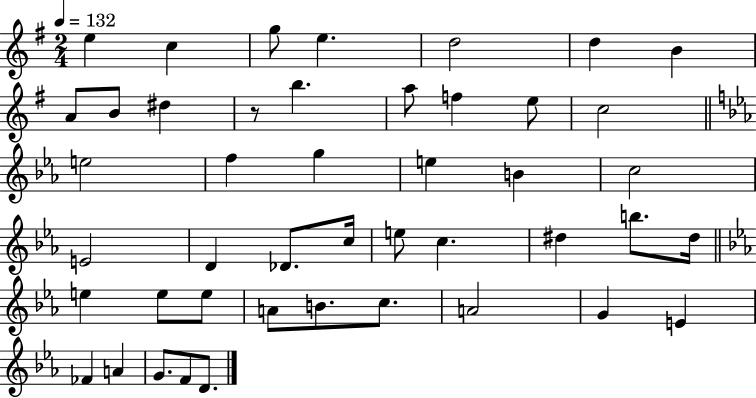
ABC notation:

X:1
T:
M:2/4
L:1/8
Q:1/4=132
K:G
e2 c2 | g e3 | d4 | d2 B2 |
A B ^d2 | z b3 | a =f2 e | c4 ||
K:Cm
=e4 | f2 g2 | =e2 =B2 | c4 |
=E4 | D2 _D3/2 c/2 | =e c3 | ^d2 =b3/2 ^d/2 ||
K:Eb
=e2 =e =e | =A =B3/2 c3/2 | =A4 | G2 =E2 |
_F2 =A2 | G3/2 F D3/2 |]